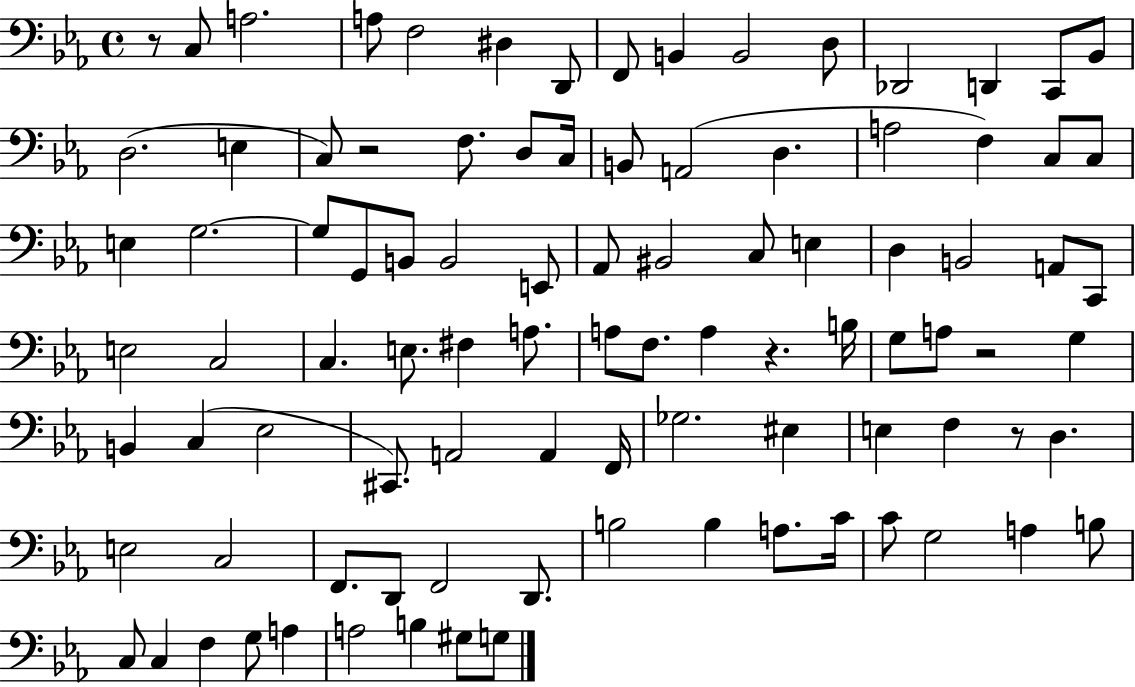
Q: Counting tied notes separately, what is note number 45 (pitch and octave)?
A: C3